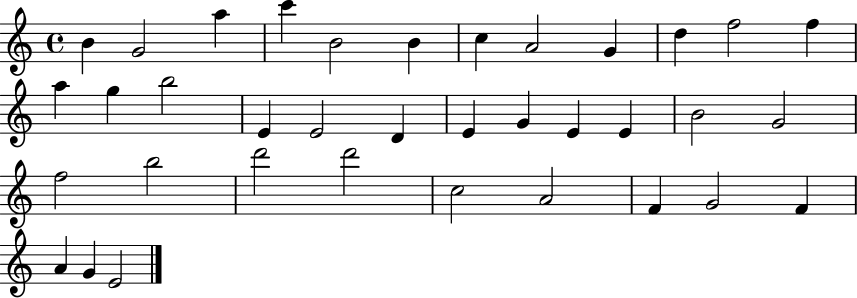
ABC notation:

X:1
T:
M:C
L:1/8
K:C
B2 G4 a2 | c'2 B4 B2 | c2 A4 G2 | d2 f4 f2 |
a2 g2 b4 | E2 E4 D2 | E2 G2 E2 E2 | B4 G4 |
f4 b4 | d'4 d'4 | c4 A4 | F2 G4 F2 |
A2 G2 E4 |]